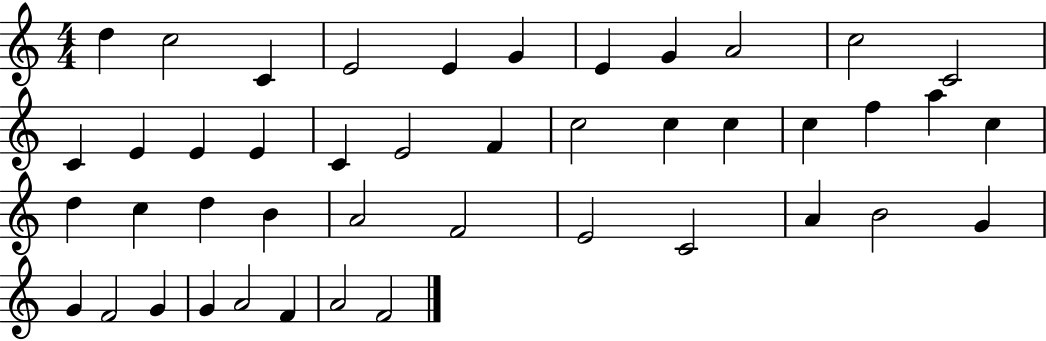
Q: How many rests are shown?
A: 0